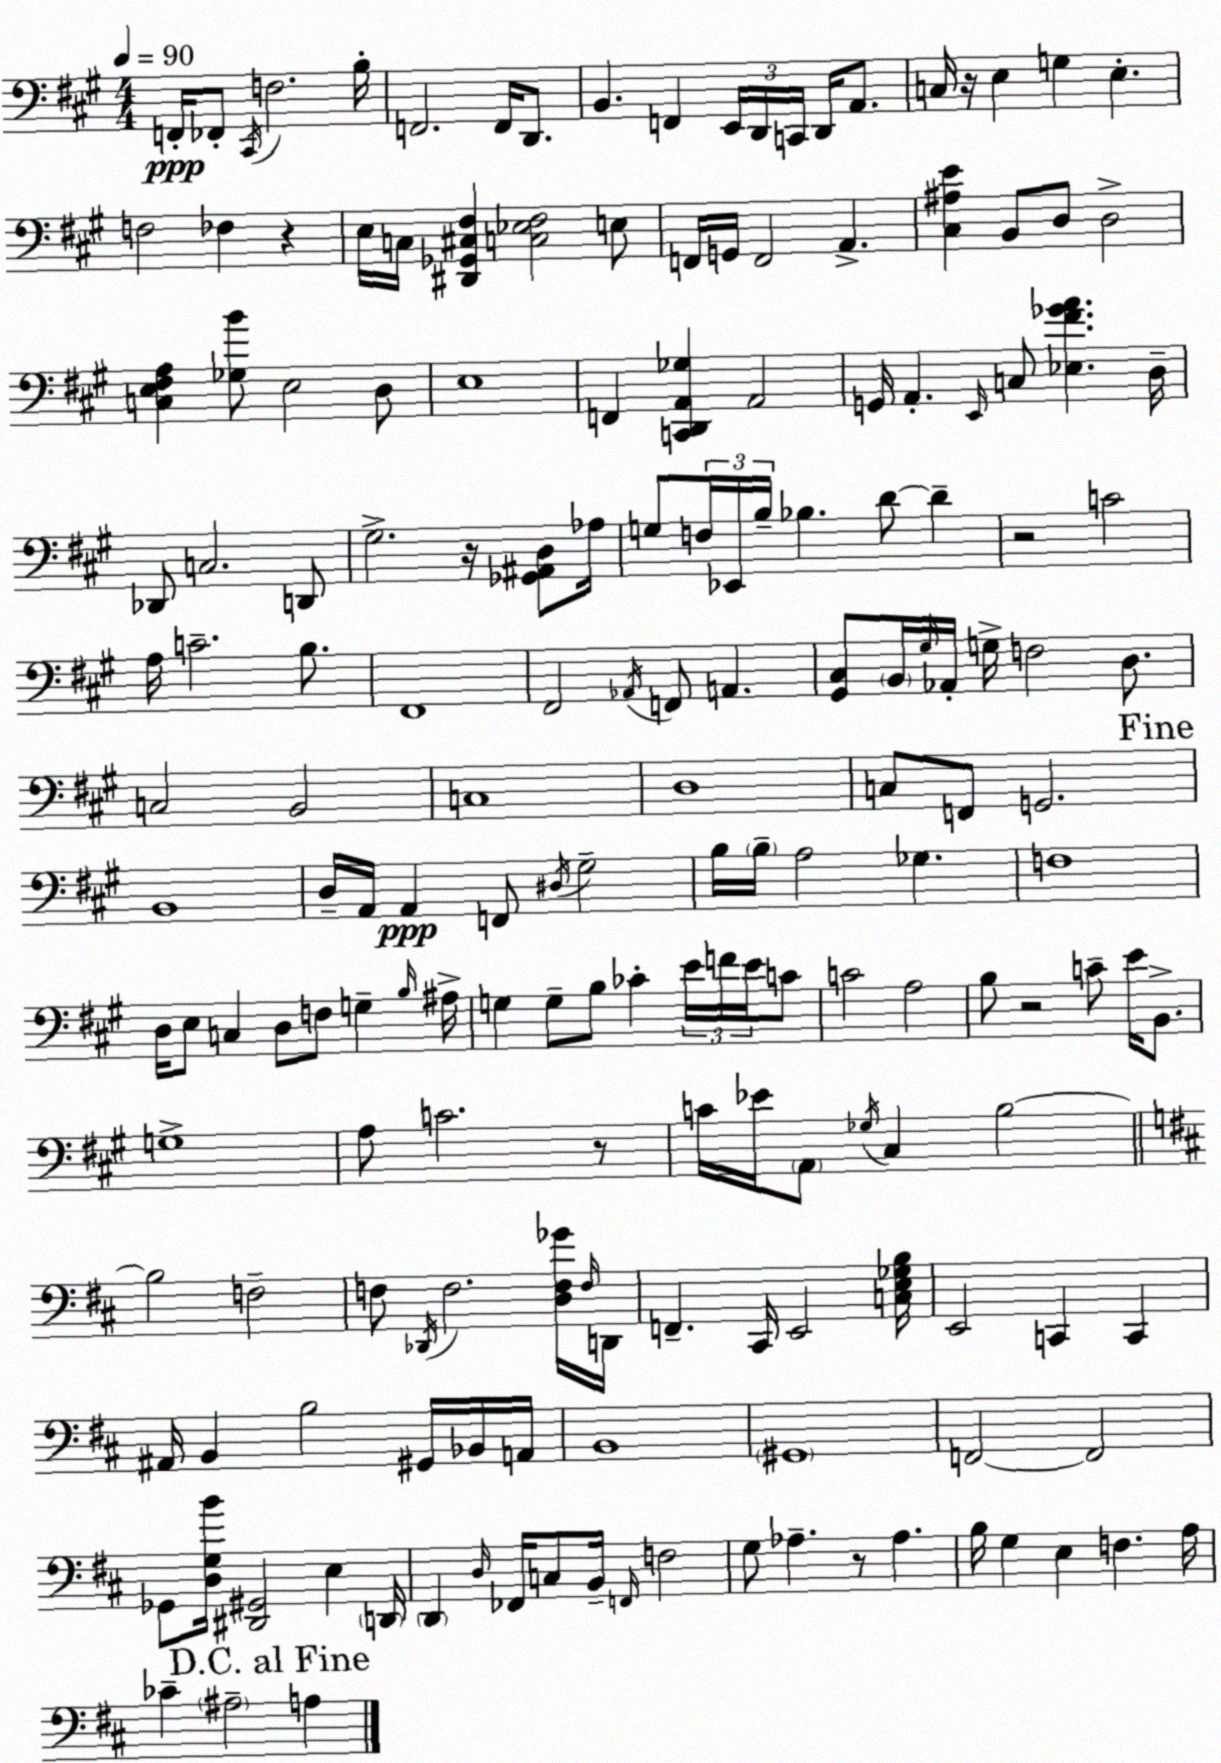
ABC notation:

X:1
T:
M:4/4
L:1/8
Q:1/4=90
K:A clef=bass
!ppp!.=F,,/2 ._F,, {/C,,/2} =F,6 .B,/2 | =F,,6 =F,,/2 D,,3/2 | B,,3 =F,,2 (3E,,/2 D,,/2 =C,,/2 D,,/2 A,,3/2 | =C,/2 z/2 E,2 =G,2 .E,3 |
=F,4 _F,2 z2 | E,/2 =C,/2 [^D,,_G,,^C,F,]2 [=C,_E,F,]4 =E, | =F,,/2 =G,,/2 =F,,4 !accent!A,,3 | [C,^A,E]2 B,, D, !accent!D,4 |
[=C,E,F,A,]2 [_G,B] E,4 D, | E,8 | =F,,2 [=C,,D,,A,,_G,]2 A,,4 | =G,,/2 .A,,3 {E,,/2} =C, [_E,F_GA]3 !tenuto!D,/2 |
_D,, =C,6 =D,, | !accent!G,6 z/2 [_G,,^A,,D,] _A,/2 | =G, (3=F,/2 _E,,/2 !tenuto!B,/2 _B,3 D- !tenuto!D2 | z4 =C4 |
A,/2 !tenuto!=C6 B,3/2 | F,,8 | F,,4 {/_A,,/2} =F,, =A,,3 | [G,,C,] B,,/2 {G,/2} ._A,,/2 !accent!=G,/2 =F,4 D,3/2 |
=C,4 B,,4 | =C,8 | D,8 | =C, =F,, =G,,6 "^Fine"|
B,,8 | !tenuto!D,/2 A,,/2 !ppp!A,,2 =F,, {/^D,/2} !tenuto!G,4 | B,/2 !tenuto!B,/2 A,4 _G,3 | =F,8 |
D,/2 E, =C,2 D, =F, !tenuto!=G,2 {B,/2} !accent!^A,/2 | =G,2 !tenuto!=G, B, ._C2 (3E/2 =F/2 E/2 =C | =C4 A,4 | B, z4 !tenuto!=C E/2 !accent!B,,3/2 |
!accent!=G,8 | A, =C6 z | =C/2 _E/2 A,, {/_G,/2} ^C,2 B,4- ||
K:D clef=bass
B,4 !tenuto!=F,4 | =F, {/_D,,/2} =F,6 [=D,=F,_G]/2 {=F,/2} =D,,/2 | !tenuto!=F,,3 C,,/2 E,,4 [=C,E,_G,B,]/2 | E,,4 =C,,2 =C,,2 |
^A,,/2 B,,2 B,4 ^G,,/2 _B,,/2 =A,,/2 | B,,8 | ^G,,8 | =F,,4- =F,,4 |
_G,, [D,=G,B]/2 [^D,,^G,,]4 E,2 =D,,/2 | D,,2 {D,/2} _F,,/2 =C, !tenuto!B,,/2 {=F,,/2} =F,4 | G, !tenuto!_A,3 z _A,3 | B,/2 G,2 E,2 =F,3 A,/2 |
!tenuto!_C2 !tenuto!^A,4 =A,2 "^D.C. al Fine"|]